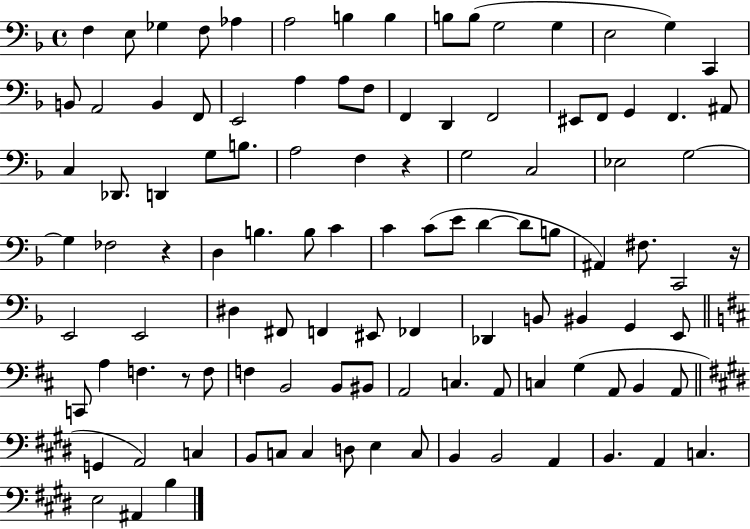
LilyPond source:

{
  \clef bass
  \time 4/4
  \defaultTimeSignature
  \key f \major
  f4 e8 ges4 f8 aes4 | a2 b4 b4 | b8 b8( g2 g4 | e2 g4) c,4 | \break b,8 a,2 b,4 f,8 | e,2 a4 a8 f8 | f,4 d,4 f,2 | eis,8 f,8 g,4 f,4. ais,8 | \break c4 des,8. d,4 g8 b8. | a2 f4 r4 | g2 c2 | ees2 g2~ | \break g4 fes2 r4 | d4 b4. b8 c'4 | c'4 c'8( e'8 d'4~ d'8 b8 | ais,4) fis8. c,2 r16 | \break e,2 e,2 | dis4 fis,8 f,4 eis,8 fes,4 | des,4 b,8 bis,4 g,4 e,8 | \bar "||" \break \key b \minor c,8 a4 f4. r8 f8 | f4 b,2 b,8 bis,8 | a,2 c4. a,8 | c4 g4( a,8 b,4 a,8 | \break \bar "||" \break \key e \major g,4 a,2) c4 | b,8 c8 c4 d8 e4 c8 | b,4 b,2 a,4 | b,4. a,4 c4. | \break e2 ais,4 b4 | \bar "|."
}